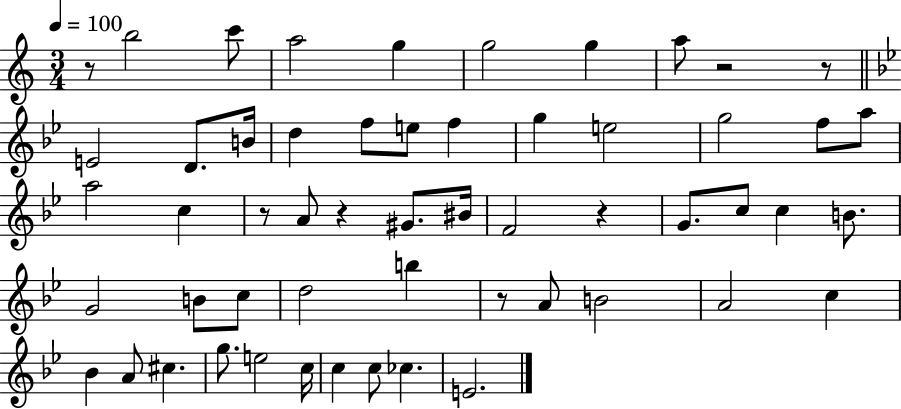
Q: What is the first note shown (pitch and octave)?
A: B5